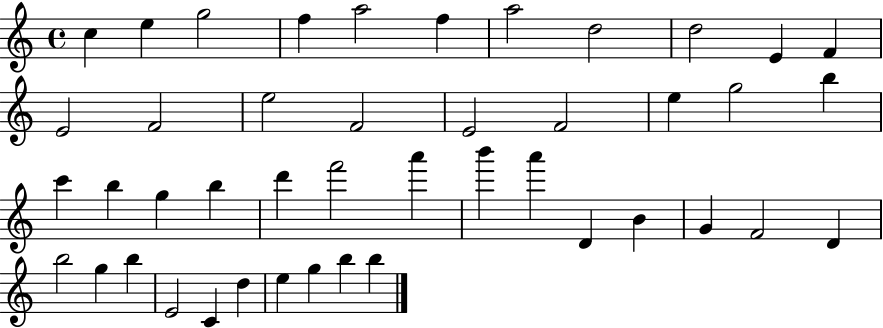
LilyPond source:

{
  \clef treble
  \time 4/4
  \defaultTimeSignature
  \key c \major
  c''4 e''4 g''2 | f''4 a''2 f''4 | a''2 d''2 | d''2 e'4 f'4 | \break e'2 f'2 | e''2 f'2 | e'2 f'2 | e''4 g''2 b''4 | \break c'''4 b''4 g''4 b''4 | d'''4 f'''2 a'''4 | b'''4 a'''4 d'4 b'4 | g'4 f'2 d'4 | \break b''2 g''4 b''4 | e'2 c'4 d''4 | e''4 g''4 b''4 b''4 | \bar "|."
}